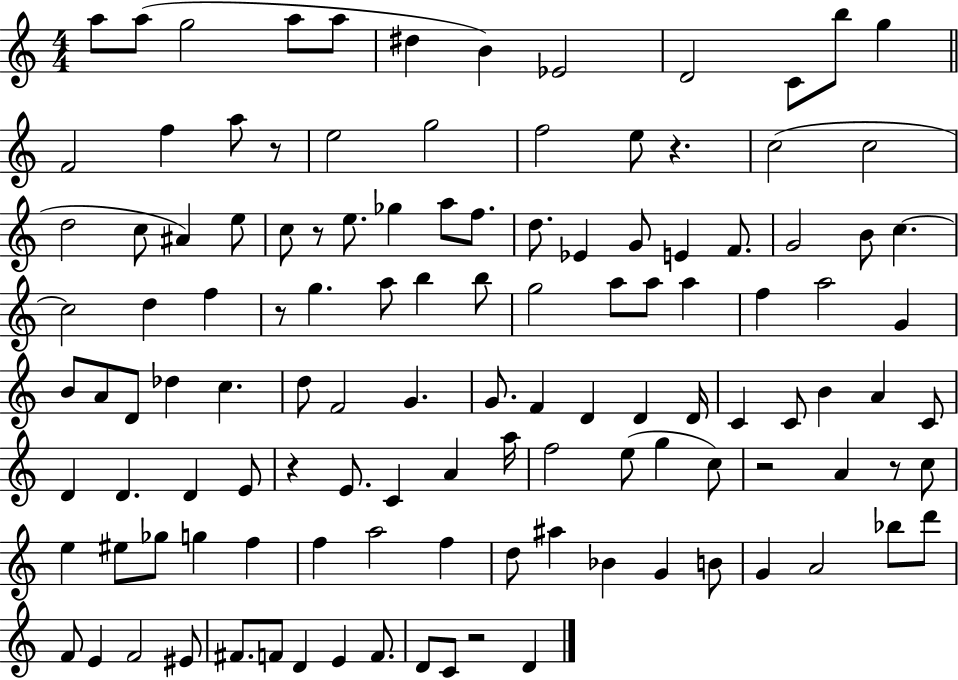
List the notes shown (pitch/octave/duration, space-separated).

A5/e A5/e G5/h A5/e A5/e D#5/q B4/q Eb4/h D4/h C4/e B5/e G5/q F4/h F5/q A5/e R/e E5/h G5/h F5/h E5/e R/q. C5/h C5/h D5/h C5/e A#4/q E5/e C5/e R/e E5/e. Gb5/q A5/e F5/e. D5/e. Eb4/q G4/e E4/q F4/e. G4/h B4/e C5/q. C5/h D5/q F5/q R/e G5/q. A5/e B5/q B5/e G5/h A5/e A5/e A5/q F5/q A5/h G4/q B4/e A4/e D4/e Db5/q C5/q. D5/e F4/h G4/q. G4/e. F4/q D4/q D4/q D4/s C4/q C4/e B4/q A4/q C4/e D4/q D4/q. D4/q E4/e R/q E4/e. C4/q A4/q A5/s F5/h E5/e G5/q C5/e R/h A4/q R/e C5/e E5/q E#5/e Gb5/e G5/q F5/q F5/q A5/h F5/q D5/e A#5/q Bb4/q G4/q B4/e G4/q A4/h Bb5/e D6/e F4/e E4/q F4/h E#4/e F#4/e. F4/e D4/q E4/q F4/e. D4/e C4/e R/h D4/q